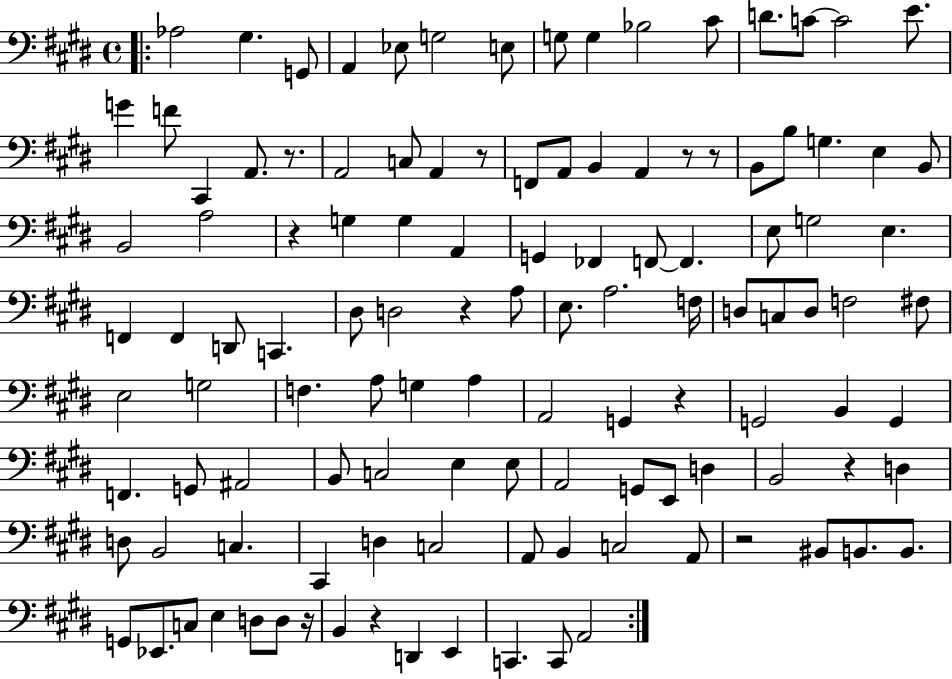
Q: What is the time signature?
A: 4/4